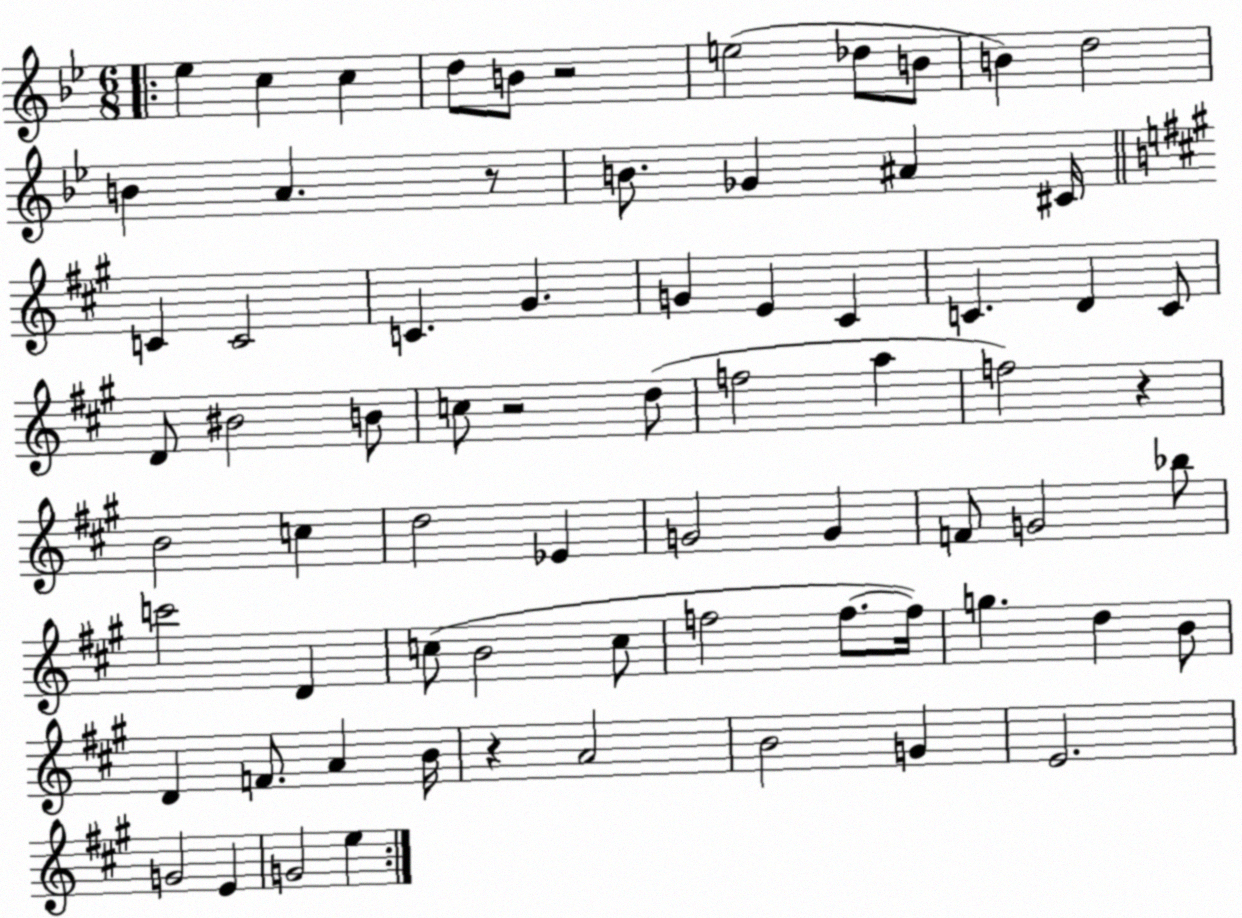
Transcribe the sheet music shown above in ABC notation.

X:1
T:
M:6/8
L:1/8
K:Bb
|: e2 c2 c2 | d =B z4 | (=e4 _d =B | =B2) d4 |
=B2 A3 z | =B3/2 _G2 ^A2 ^C/2 ||
K:A
=C2 =C4 | =C3 G3 | =G2 E2 C2 | =C3 D2 =C |
D ^B4 =B | =c z4 (d | =f4 a2 | =f4) z2 |
B4 =c2 | d4 _E2 | =G4 =G2 | =F =G4 _b |
=c'4 D2 | (=c B4 =c | =f4 =f3/2- =f/2) | =g3 d2 B |
D2 =F3/2 A2 B/2 | z2 A4 | B4 =G2 | E6 |
=G4 E2 | =G4 e2 :|